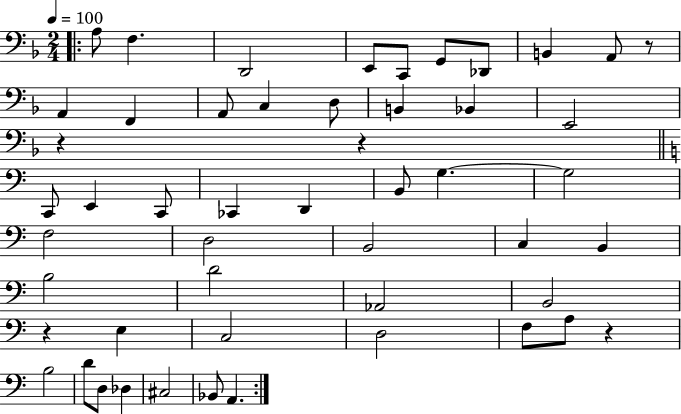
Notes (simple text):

A3/e F3/q. D2/h E2/e C2/e G2/e Db2/e B2/q A2/e R/e A2/q F2/q A2/e C3/q D3/e B2/q Bb2/q E2/h R/q R/q C2/e E2/q C2/e Cb2/q D2/q B2/e G3/q. G3/h F3/h D3/h B2/h C3/q B2/q B3/h D4/h Ab2/h B2/h R/q E3/q C3/h D3/h F3/e A3/e R/q B3/h D4/e D3/e Db3/q C#3/h Bb2/e A2/q.